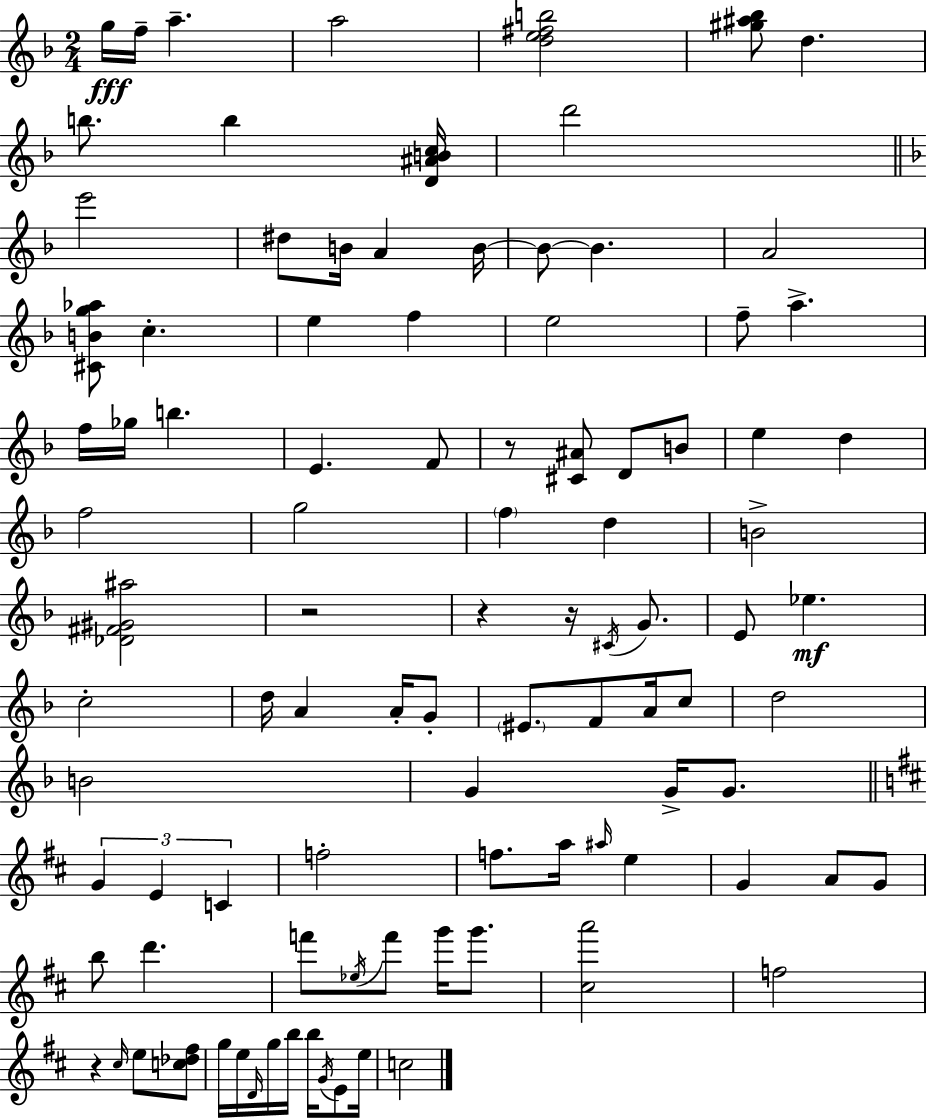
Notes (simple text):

G5/s F5/s A5/q. A5/h [D5,E5,F#5,B5]/h [G#5,A#5,Bb5]/e D5/q. B5/e. B5/q [D4,A#4,B4,C5]/s D6/h E6/h D#5/e B4/s A4/q B4/s B4/e B4/q. A4/h [C#4,B4,G5,Ab5]/e C5/q. E5/q F5/q E5/h F5/e A5/q. F5/s Gb5/s B5/q. E4/q. F4/e R/e [C#4,A#4]/e D4/e B4/e E5/q D5/q F5/h G5/h F5/q D5/q B4/h [Db4,F#4,G#4,A#5]/h R/h R/q R/s {C#4/s} G4/e. E4/e Eb5/q. C5/h D5/s A4/q A4/s G4/e E#4/e. F4/e A4/s C5/e D5/h B4/h G4/q G4/s G4/e. 3(G4/q E4/q C4/q) F5/h F5/e. A5/s {A#5/s} E5/q G4/q A4/e G4/e B5/e D6/q. F6/e {Eb5/s} F6/e G6/s G6/e. [C#5,A6]/h F5/h R/q {C#5/s} E5/e [C5,Db5,F#5]/e G5/s E5/s {D4/s} G5/s B5/s B5/s {G4/s} E4/e E5/s C5/h